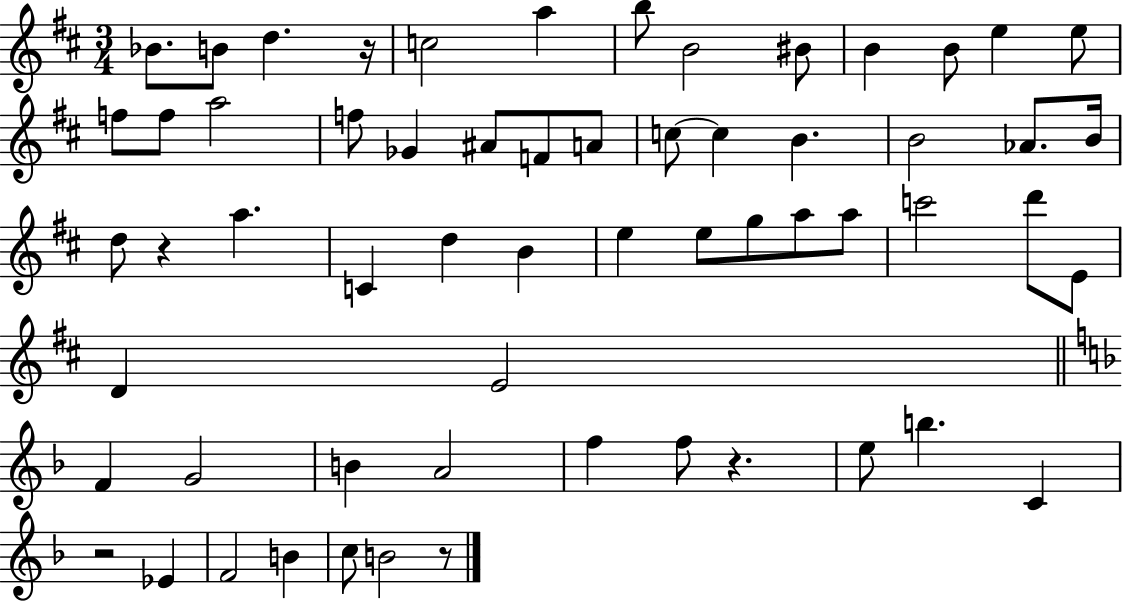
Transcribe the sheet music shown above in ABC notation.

X:1
T:
M:3/4
L:1/8
K:D
_B3/2 =B d3 z/2 | =c4 a2 | b B4 ^B | B2 B e2 e |
=f =f a4 | =f _G2 ^A =F =A | =c- =c2 B3 | B4 _A3/2 B/2 |
d z2 a3 | =C2 d2 B2 | e2 e g a a | =c'4 d' E |
D2 E4 ||
K:Dm
F2 G4 | =B2 A4 | f2 f z3 | e =b3 C2 |
z4 _E2 | F4 =B2 | c =B4 z |]